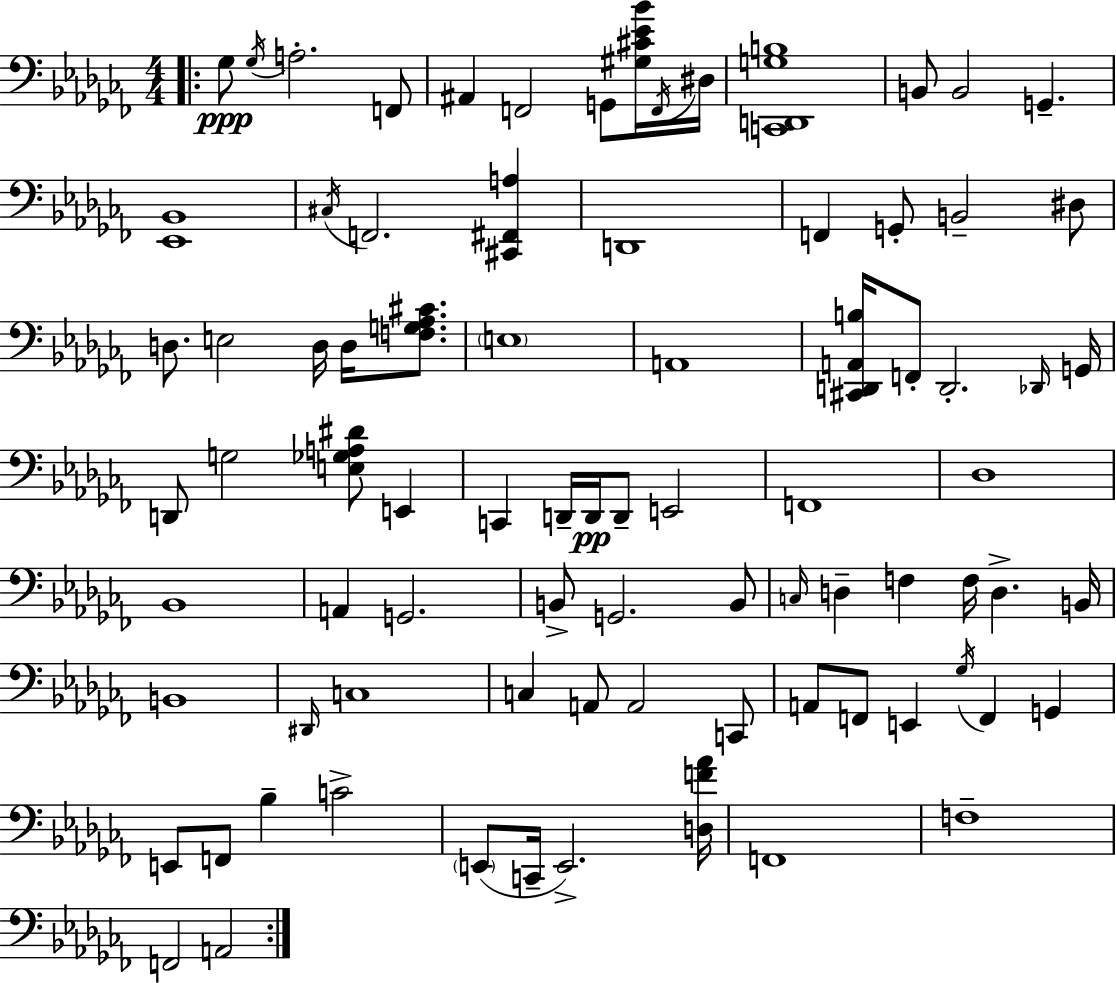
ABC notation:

X:1
T:
M:4/4
L:1/8
K:Abm clef=bass
|: !ppp!G, {/G,/2} .=A,6 =F,, | ^A,,2 =F,,4 =G,, [^G,^CEB]/2 {/=F,,/2} ^D,/2 | [=C,,=D,,=G,=B,]8 | =B,, =B,,4 !tenuto!=G,,3 |
[E,,B,,]8 | {/^C,/2} =F,,6 [^C,,^F,,=A,]2 | =D,,8 | =F,,2 .=G,, !tenuto!=B,,4 ^D, |
=D,3/2 =E,4 =D,/2 =D,/2 [=F,=G,A,^C]3/2 | =E,8 | =A,,8 | [^C,,=D,,=A,,=B,]/2 .=F,, .=D,,6 {_D,,/2} =G,,/2 |
=D,, =G,4 [=E,_G,=A,^D] =E,,2 | =C,,2 !tenuto!=D,,/2 !pp!=D,,/2 !tenuto!=D,, =E,,4 | =F,,8 | D,8 |
B,,8 | =A,,2 =G,,6 | !accent!=B,, =G,,6 =B,, | {=C,/2} !tenuto!=D,2 =F,2 =F,/2 !accent!=D,3 =B,,/2 |
=B,,8 | {^D,,/2} =C,8 | =C,2 =A,, =A,,4 =C,, | =A,, =F,, =E,,2 {/G,/2} =F,,2 =G,,2 |
=E,, =F,, !tenuto!B,2 !accent!=C4 | (=E,, !tenuto!=C,,/2 !accent!=E,,6) [=D,=FA]/2 | =F,,8 | !tenuto!=F,8 |
=F,,4 =A,,4 :|